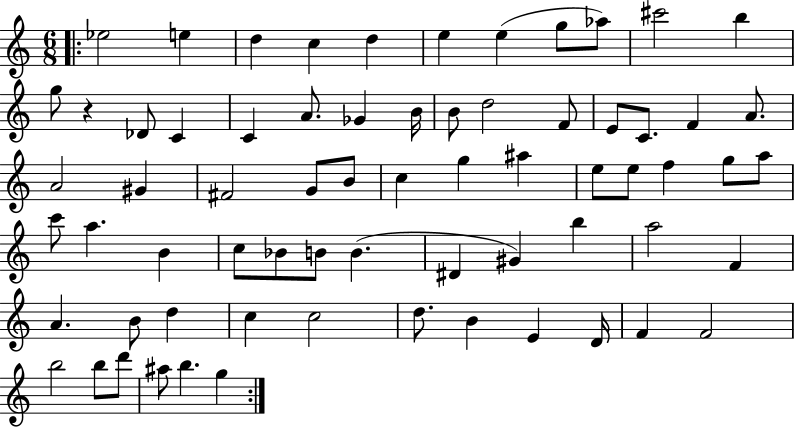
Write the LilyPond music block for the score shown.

{
  \clef treble
  \numericTimeSignature
  \time 6/8
  \key c \major
  \repeat volta 2 { \bar ".|:" ees''2 e''4 | d''4 c''4 d''4 | e''4 e''4( g''8 aes''8) | cis'''2 b''4 | \break g''8 r4 des'8 c'4 | c'4 a'8. ges'4 b'16 | b'8 d''2 f'8 | e'8 c'8. f'4 a'8. | \break a'2 gis'4 | fis'2 g'8 b'8 | c''4 g''4 ais''4 | e''8 e''8 f''4 g''8 a''8 | \break c'''8 a''4. b'4 | c''8 bes'8 b'8 b'4.( | dis'4 gis'4) b''4 | a''2 f'4 | \break a'4. b'8 d''4 | c''4 c''2 | d''8. b'4 e'4 d'16 | f'4 f'2 | \break b''2 b''8 d'''8 | ais''8 b''4. g''4 | }
}